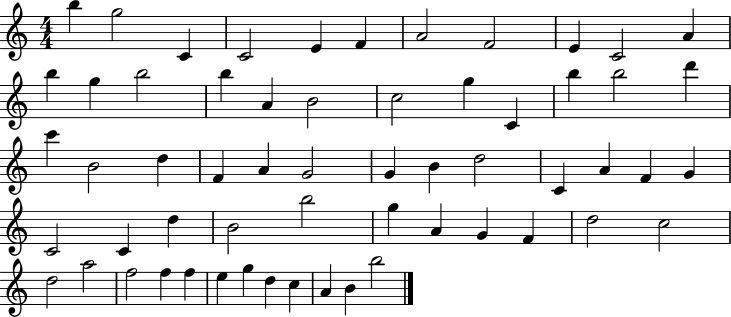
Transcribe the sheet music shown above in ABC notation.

X:1
T:
M:4/4
L:1/8
K:C
b2 g4 C2 | C4 E2 F2 | A4 F4 | E2 C4 A2 |
b2 g2 b4 | b2 A2 B4 | c4 g2 C2 | b2 b4 d'2 |
c'2 B4 d2 | F2 A2 G4 | G2 B2 d4 | C2 A2 F2 G2 |
C4 C2 d2 | B4 b4 | g2 A2 G2 F2 | d4 c4 |
d4 a4 | f4 f2 f2 | e2 g2 d2 c2 | A2 B2 b4 |]